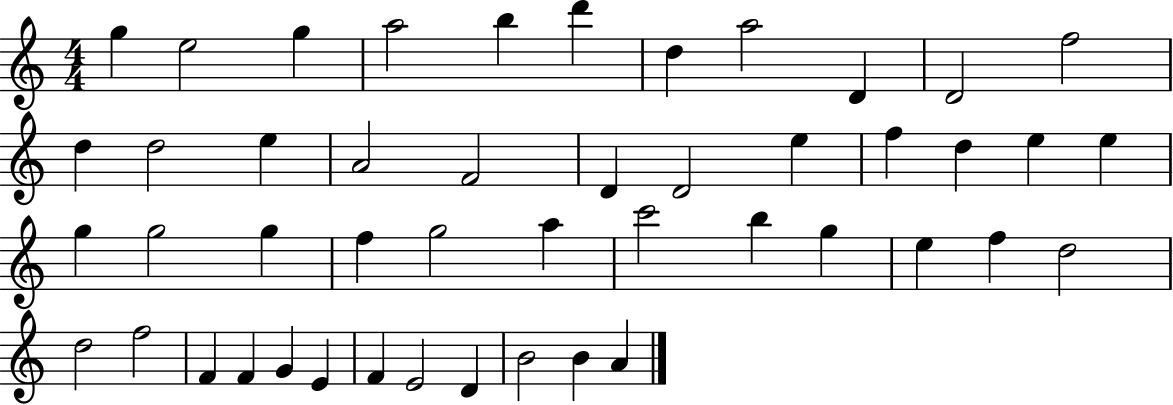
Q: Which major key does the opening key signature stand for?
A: C major